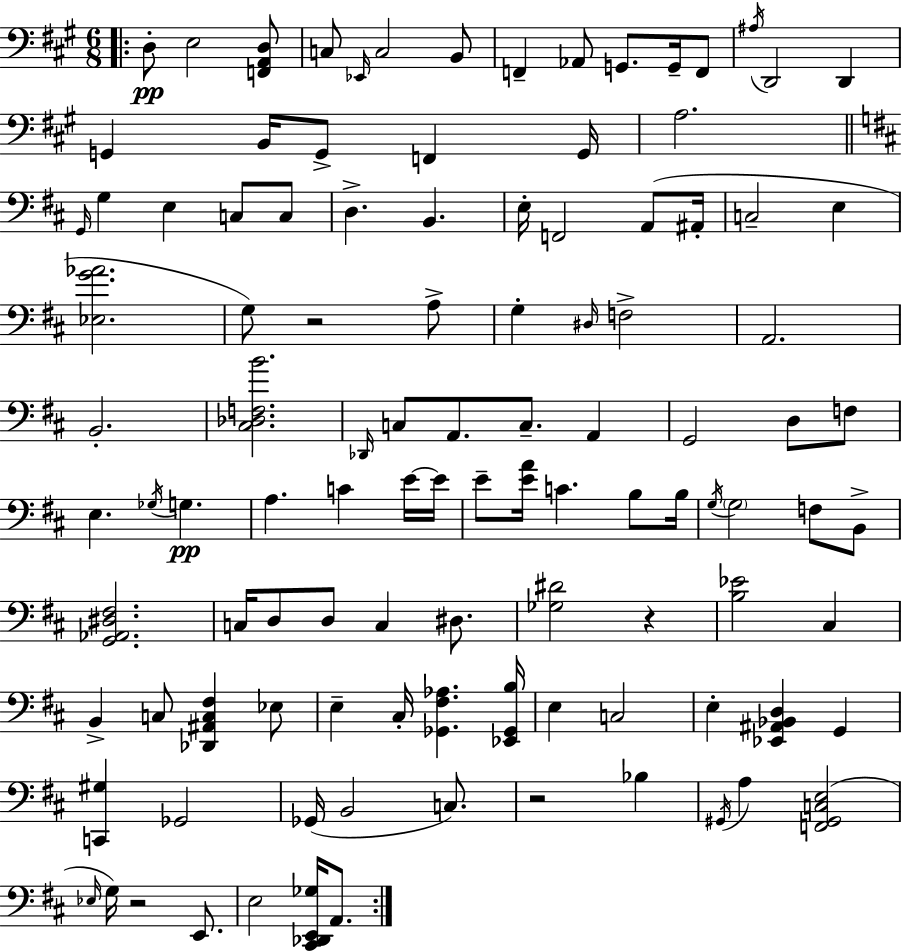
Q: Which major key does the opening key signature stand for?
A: A major